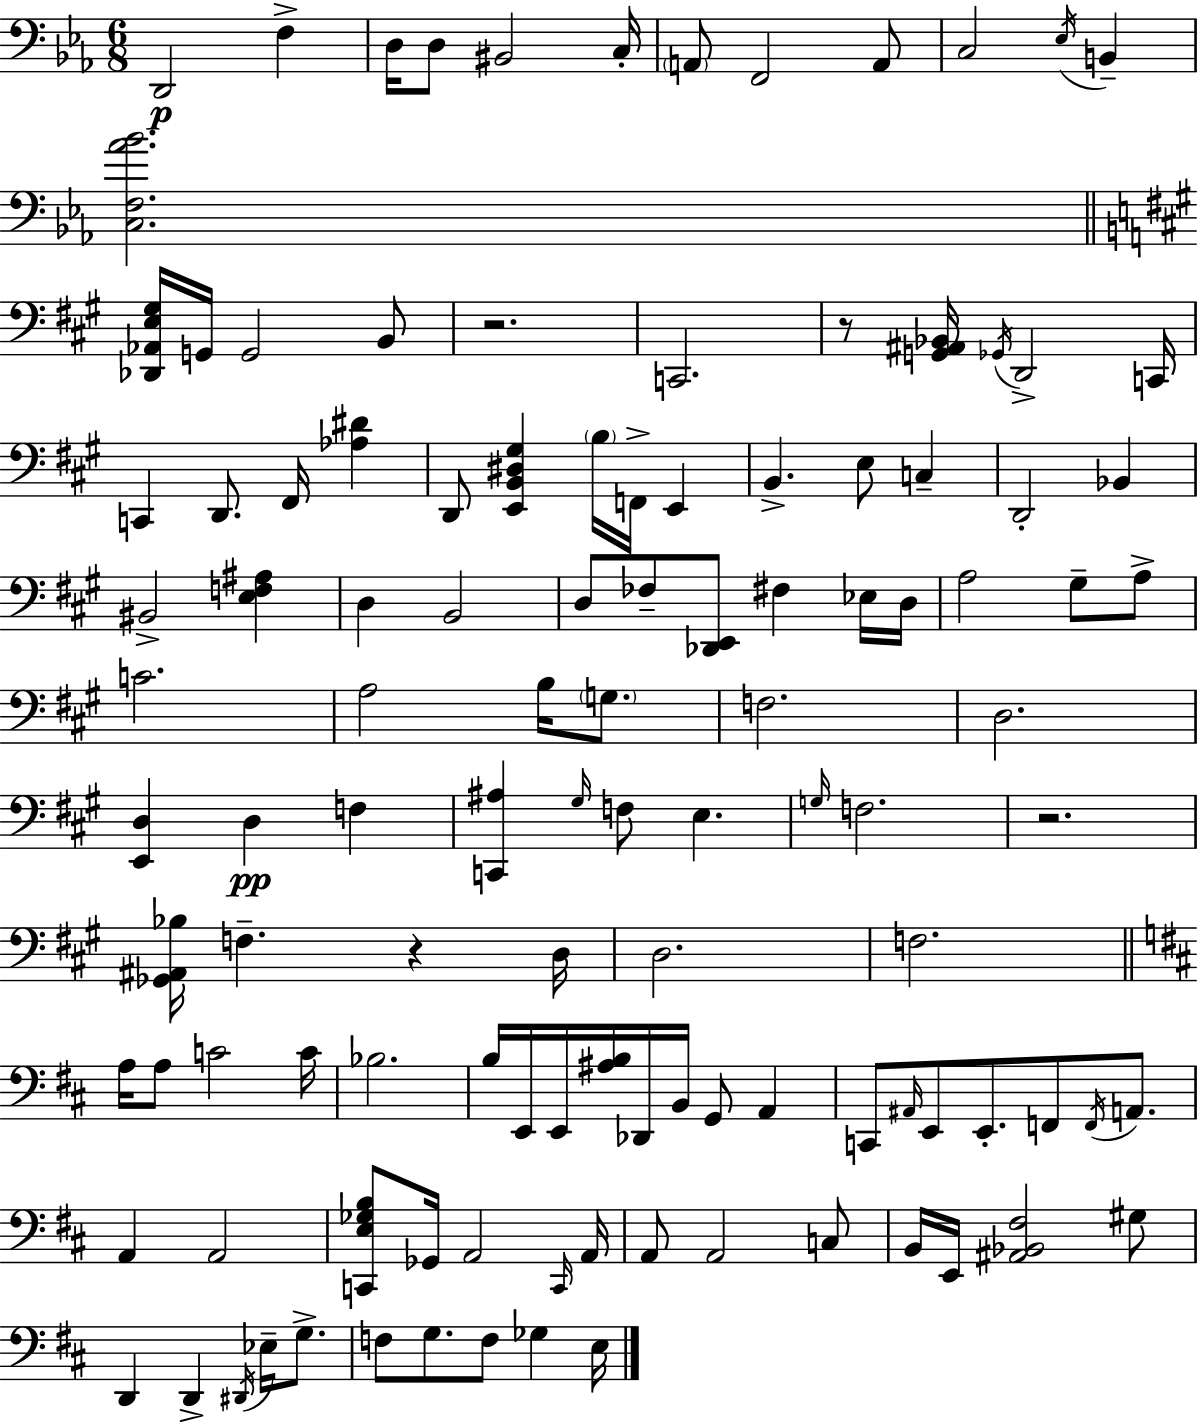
D2/h F3/q D3/s D3/e B#2/h C3/s A2/e F2/h A2/e C3/h {Eb3/s} B2/q [C3,F3,Ab4,Bb4]/h. [Db2,Ab2,E3,G#3]/s G2/s G2/h B2/e R/h. C2/h. R/e [G2,A#2,Bb2]/s {Gb2/s} D2/h C2/s C2/q D2/e. F#2/s [Ab3,D#4]/q D2/e [E2,B2,D#3,G#3]/q B3/s F2/s E2/q B2/q. E3/e C3/q D2/h Bb2/q B#2/h [E3,F3,A#3]/q D3/q B2/h D3/e Fb3/e [Db2,E2]/e F#3/q Eb3/s D3/s A3/h G#3/e A3/e C4/h. A3/h B3/s G3/e. F3/h. D3/h. [E2,D3]/q D3/q F3/q [C2,A#3]/q {G#3/s} F3/e E3/q. {G3/s} F3/h. R/h. [Gb2,A#2,Bb3]/s F3/q. R/q D3/s D3/h. F3/h. A3/s A3/e C4/h C4/s Bb3/h. B3/s E2/s E2/s [A#3,B3]/s Db2/s B2/s G2/e A2/q C2/e {A#2/s} E2/e E2/e. F2/e {F2/s} A2/e. A2/q A2/h [C2,E3,Gb3,B3]/e Gb2/s A2/h {C2/s} A2/s A2/e A2/h C3/e B2/s E2/s [A#2,Bb2,F#3]/h G#3/e D2/q D2/q {D#2/s} Eb3/s G3/e. F3/e G3/e. F3/e Gb3/q E3/s